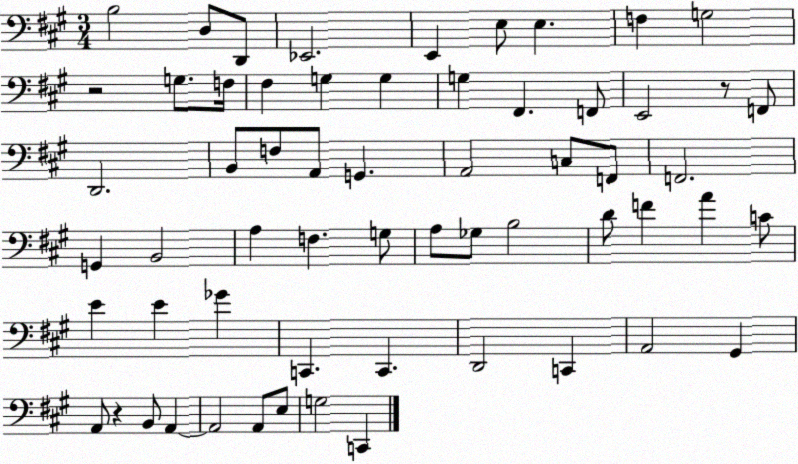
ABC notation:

X:1
T:
M:3/4
L:1/8
K:A clef=bass
B,4 D, D,, | _E,,6 | E,,2 E, E,3 | =F,2 =G,4 |
z4 =G,3/2 =F,/2 | F,2 =G,2 =G,2 | =G,2 F,,3 =F,, | E,,4 z =F,, |
D,,6 | B,, =F, A,, =G,,3 | A,,4 =C, =F,, | =F,,6 |
=G,,2 B,,4 | A,2 =F,3 =G, | A, _G, B,4 | D =F2 A2 =C |
E2 E2 _G2 | =C,,3 =C,,3 | D,,4 =C,,2 | A,,4 G,,2 |
A,, z2 B,, A,,2- | A,,4 A,, E, | =G,4 =C,,2 |]